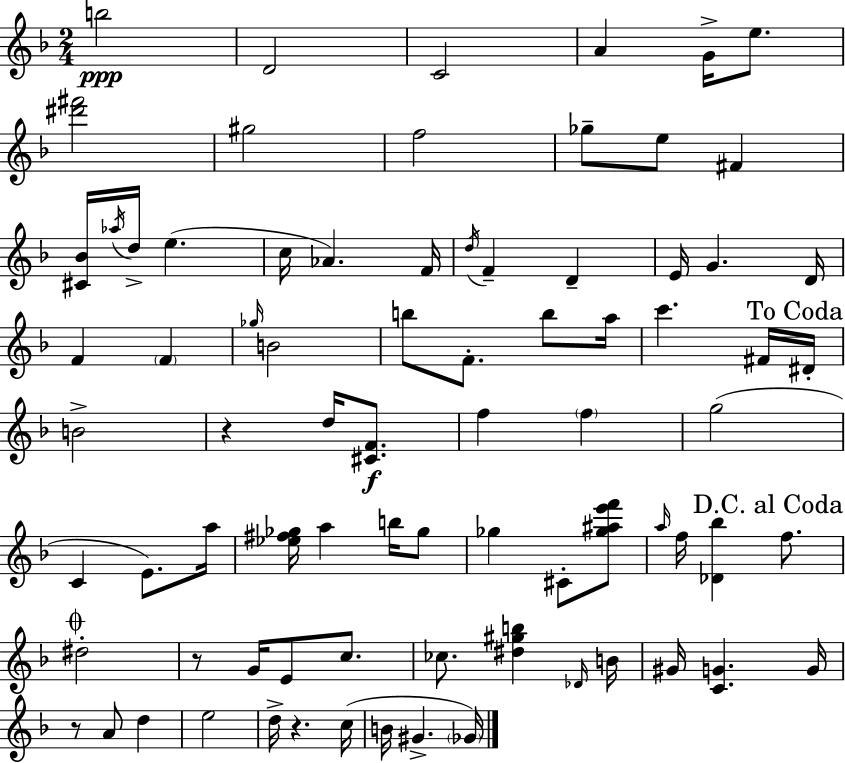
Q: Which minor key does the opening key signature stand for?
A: D minor